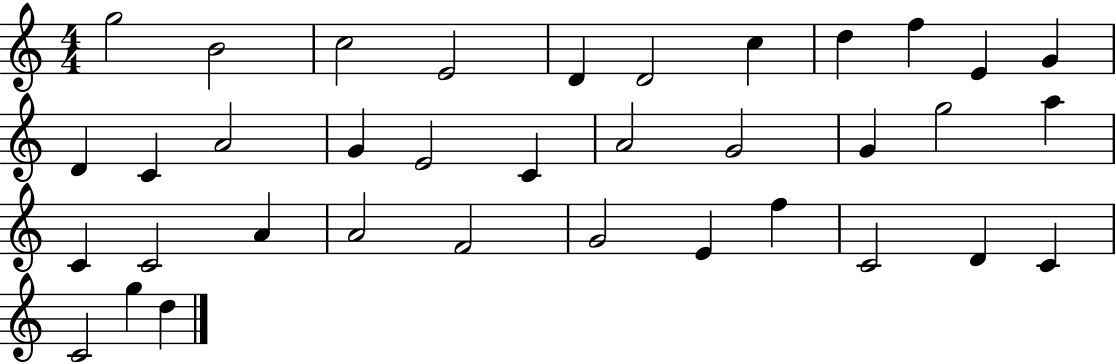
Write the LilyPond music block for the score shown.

{
  \clef treble
  \numericTimeSignature
  \time 4/4
  \key c \major
  g''2 b'2 | c''2 e'2 | d'4 d'2 c''4 | d''4 f''4 e'4 g'4 | \break d'4 c'4 a'2 | g'4 e'2 c'4 | a'2 g'2 | g'4 g''2 a''4 | \break c'4 c'2 a'4 | a'2 f'2 | g'2 e'4 f''4 | c'2 d'4 c'4 | \break c'2 g''4 d''4 | \bar "|."
}